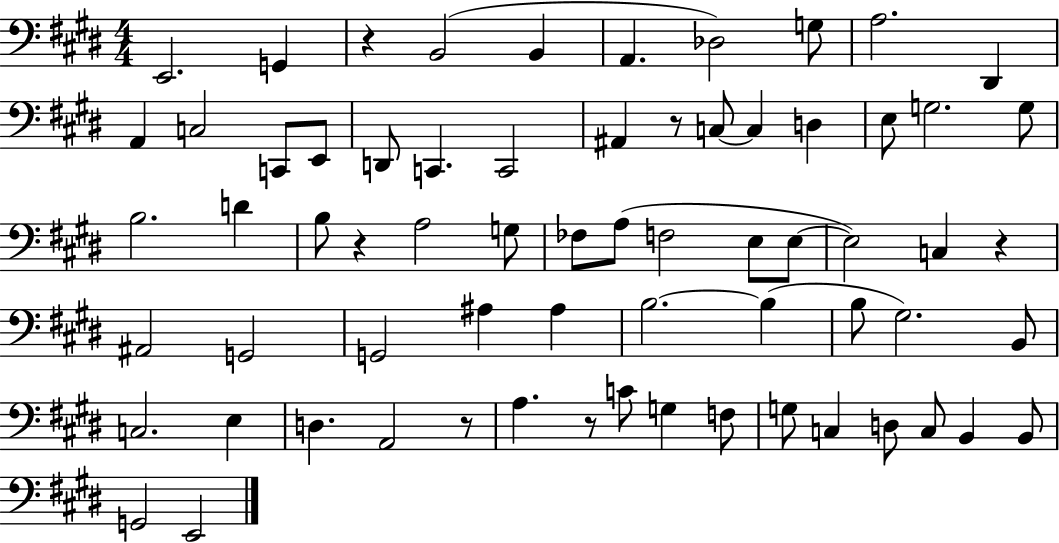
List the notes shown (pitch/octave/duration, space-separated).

E2/h. G2/q R/q B2/h B2/q A2/q. Db3/h G3/e A3/h. D#2/q A2/q C3/h C2/e E2/e D2/e C2/q. C2/h A#2/q R/e C3/e C3/q D3/q E3/e G3/h. G3/e B3/h. D4/q B3/e R/q A3/h G3/e Fb3/e A3/e F3/h E3/e E3/e E3/h C3/q R/q A#2/h G2/h G2/h A#3/q A#3/q B3/h. B3/q B3/e G#3/h. B2/e C3/h. E3/q D3/q. A2/h R/e A3/q. R/e C4/e G3/q F3/e G3/e C3/q D3/e C3/e B2/q B2/e G2/h E2/h